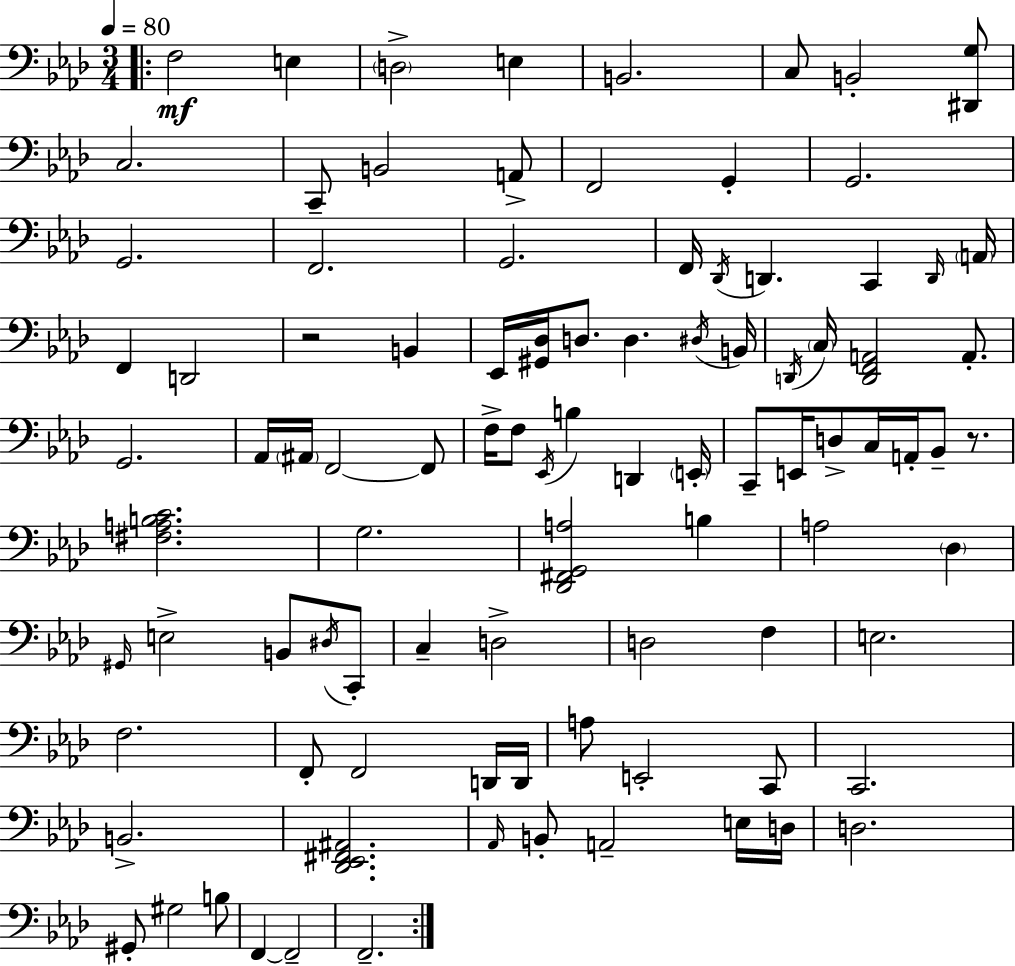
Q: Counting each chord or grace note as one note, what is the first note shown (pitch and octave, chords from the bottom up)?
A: F3